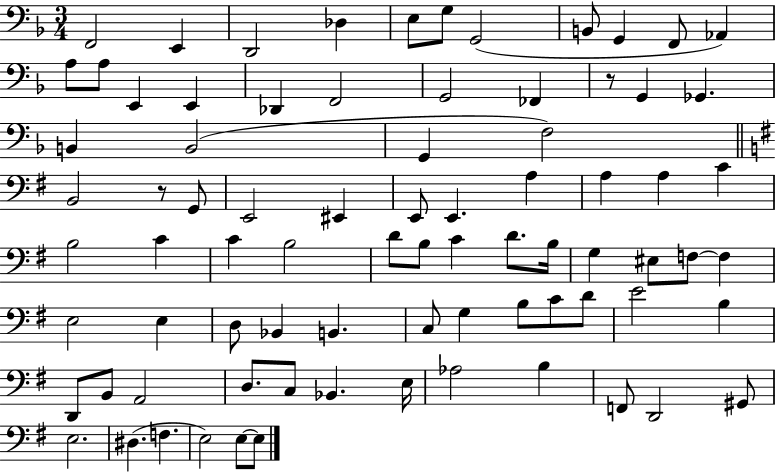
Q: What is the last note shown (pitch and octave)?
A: E3